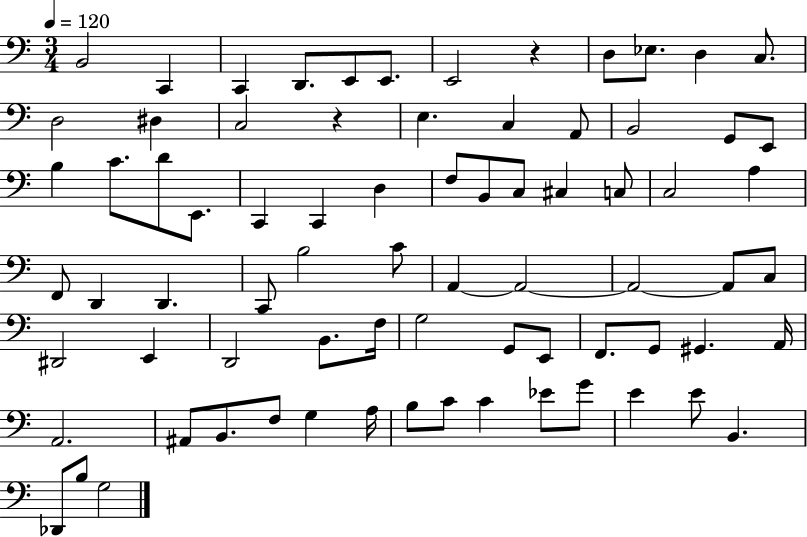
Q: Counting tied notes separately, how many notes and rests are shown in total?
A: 76